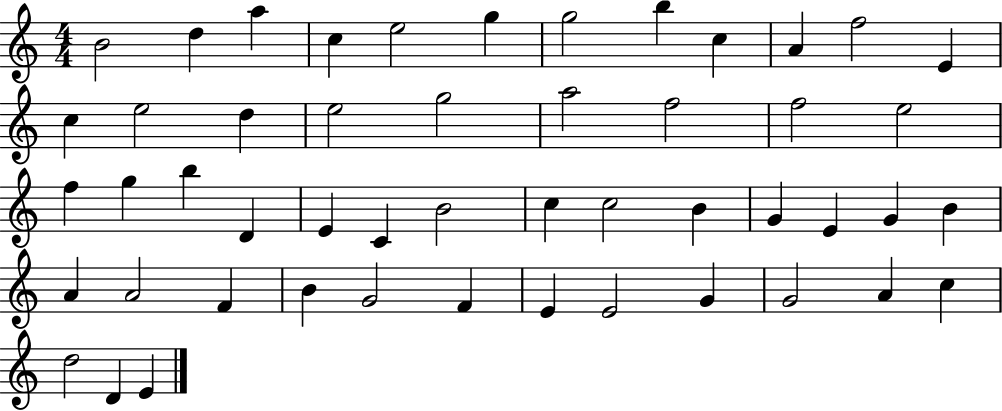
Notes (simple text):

B4/h D5/q A5/q C5/q E5/h G5/q G5/h B5/q C5/q A4/q F5/h E4/q C5/q E5/h D5/q E5/h G5/h A5/h F5/h F5/h E5/h F5/q G5/q B5/q D4/q E4/q C4/q B4/h C5/q C5/h B4/q G4/q E4/q G4/q B4/q A4/q A4/h F4/q B4/q G4/h F4/q E4/q E4/h G4/q G4/h A4/q C5/q D5/h D4/q E4/q